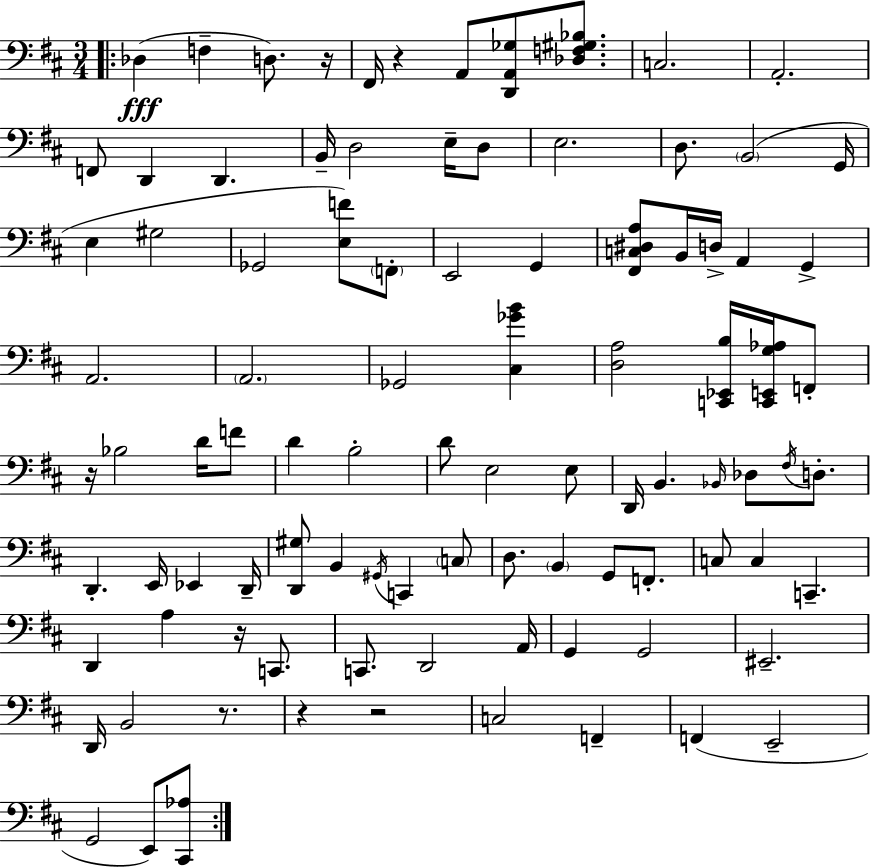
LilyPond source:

{
  \clef bass
  \numericTimeSignature
  \time 3/4
  \key d \major
  \repeat volta 2 { \bar ".|:" des4(\fff f4-- d8.) r16 | fis,16 r4 a,8 <d, a, ges>8 <des f gis bes>8. | c2. | a,2.-. | \break f,8 d,4 d,4. | b,16-- d2 e16-- d8 | e2. | d8. \parenthesize b,2( g,16 | \break e4 gis2 | ges,2 <e f'>8) \parenthesize f,8-. | e,2 g,4 | <fis, c dis a>8 b,16 d16-> a,4 g,4-> | \break a,2. | \parenthesize a,2. | ges,2 <cis ges' b'>4 | <d a>2 <c, ees, b>16 <c, e, g aes>16 f,8-. | \break r16 bes2 d'16 f'8 | d'4 b2-. | d'8 e2 e8 | d,16 b,4. \grace { bes,16 } des8 \acciaccatura { fis16 } d8.-. | \break d,4.-. e,16 ees,4 d,16-- | <d, gis>8 b,4 \acciaccatura { gis,16 } c,4 \parenthesize c8 | d8. \parenthesize b,4 g,8 f,8.-. | c8 c4 c,4.-- | \break d,4 a4 r16 c,8. | c,8. d,2 a,16 | g,4 g,2 | eis,2.-- | \break d,16 b,2 r8. | r4 r2 | c2 f,4-- | f,4( e,2-- | \break g,2 e,8) <cis, aes>8 | }
}